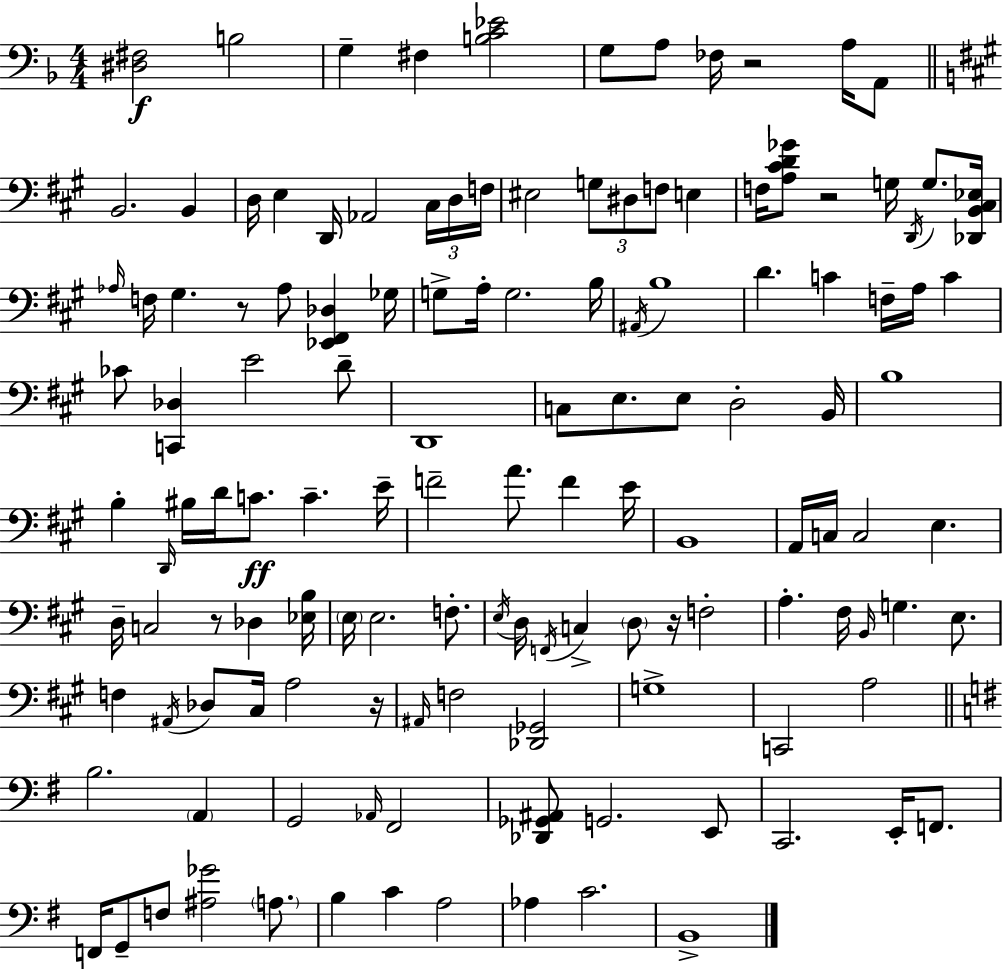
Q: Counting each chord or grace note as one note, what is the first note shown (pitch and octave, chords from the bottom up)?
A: [D#3,F#3]